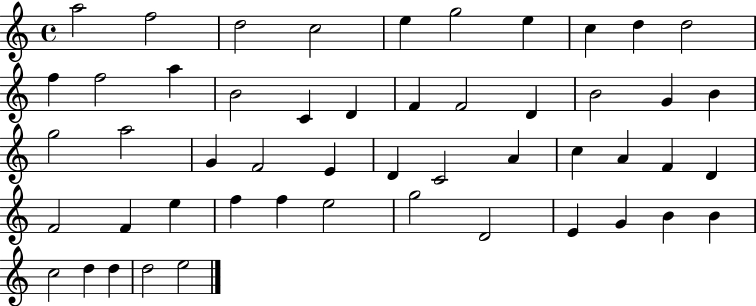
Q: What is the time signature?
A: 4/4